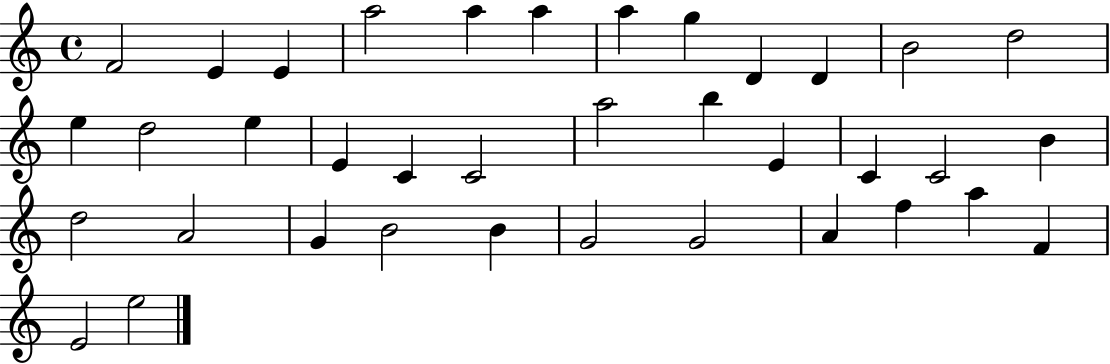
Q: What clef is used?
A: treble